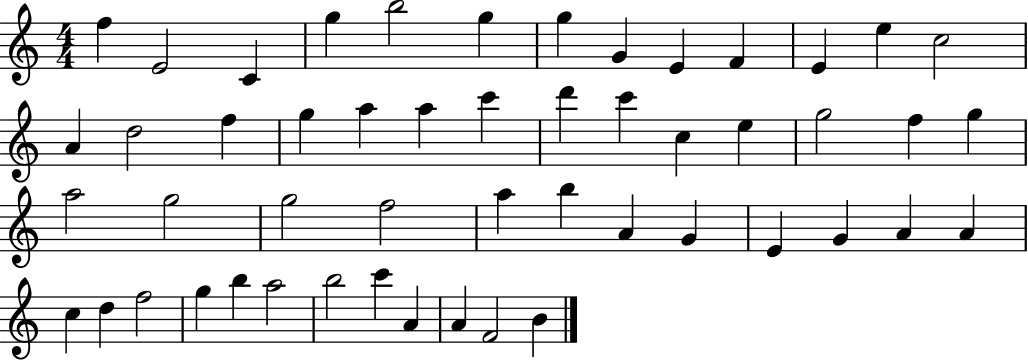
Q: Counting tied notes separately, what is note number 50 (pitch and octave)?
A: F4